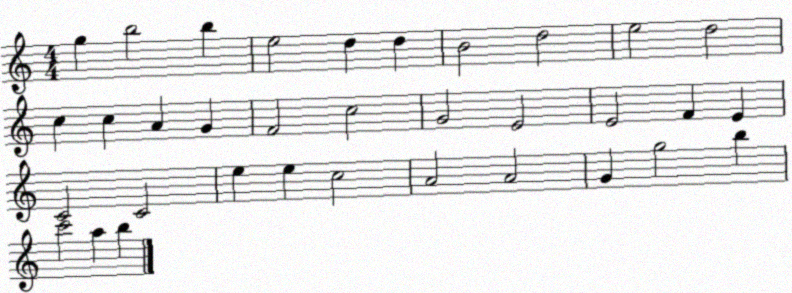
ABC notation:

X:1
T:
M:4/4
L:1/8
K:C
g2 b4 b2 | e4 d2 d2 | B4 d4 | e4 d4 |
c2 c2 A2 G2 | F4 c4 | G4 E4 | E4 F2 E2 |
C4 C4 | e2 e2 c4 | A4 A4 | G2 g4 b2 |
c'4 a2 b2 |]